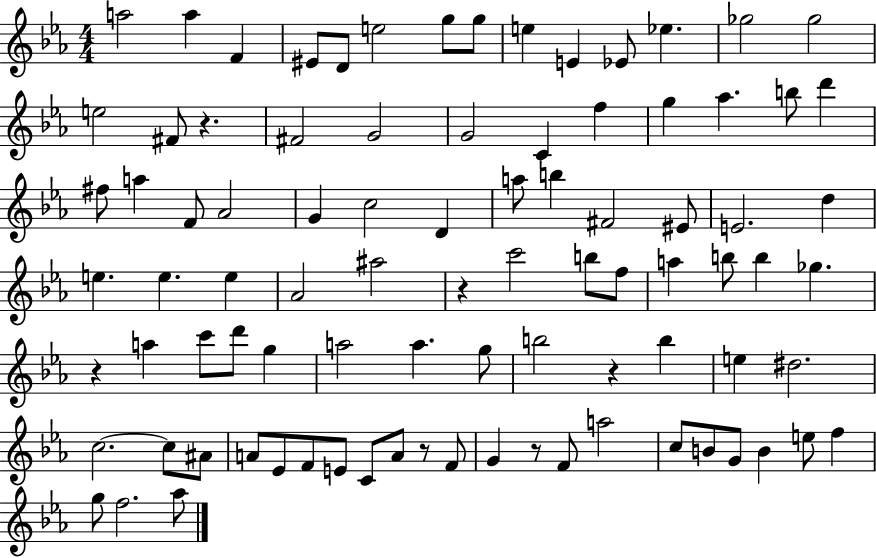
A5/h A5/q F4/q E#4/e D4/e E5/h G5/e G5/e E5/q E4/q Eb4/e Eb5/q. Gb5/h Gb5/h E5/h F#4/e R/q. F#4/h G4/h G4/h C4/q F5/q G5/q Ab5/q. B5/e D6/q F#5/e A5/q F4/e Ab4/h G4/q C5/h D4/q A5/e B5/q F#4/h E#4/e E4/h. D5/q E5/q. E5/q. E5/q Ab4/h A#5/h R/q C6/h B5/e F5/e A5/q B5/e B5/q Gb5/q. R/q A5/q C6/e D6/e G5/q A5/h A5/q. G5/e B5/h R/q B5/q E5/q D#5/h. C5/h. C5/e A#4/e A4/e Eb4/e F4/e E4/e C4/e A4/e R/e F4/e G4/q R/e F4/e A5/h C5/e B4/e G4/e B4/q E5/e F5/q G5/e F5/h. Ab5/e